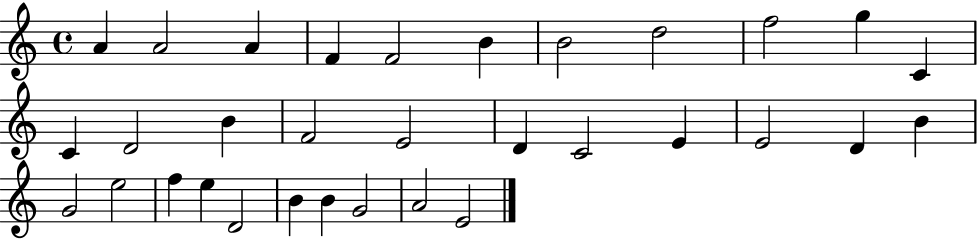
X:1
T:
M:C
L:1/8
K:C
A2 A4 A2 | F2 F4 B2 | B4 d4 | f4 g2 C2 |
C2 D4 B2 | F4 E4 | D2 C4 E2 | E4 D2 B2 |
G4 e4 | f2 e2 D4 | B2 B2 G4 | A4 E4 |]